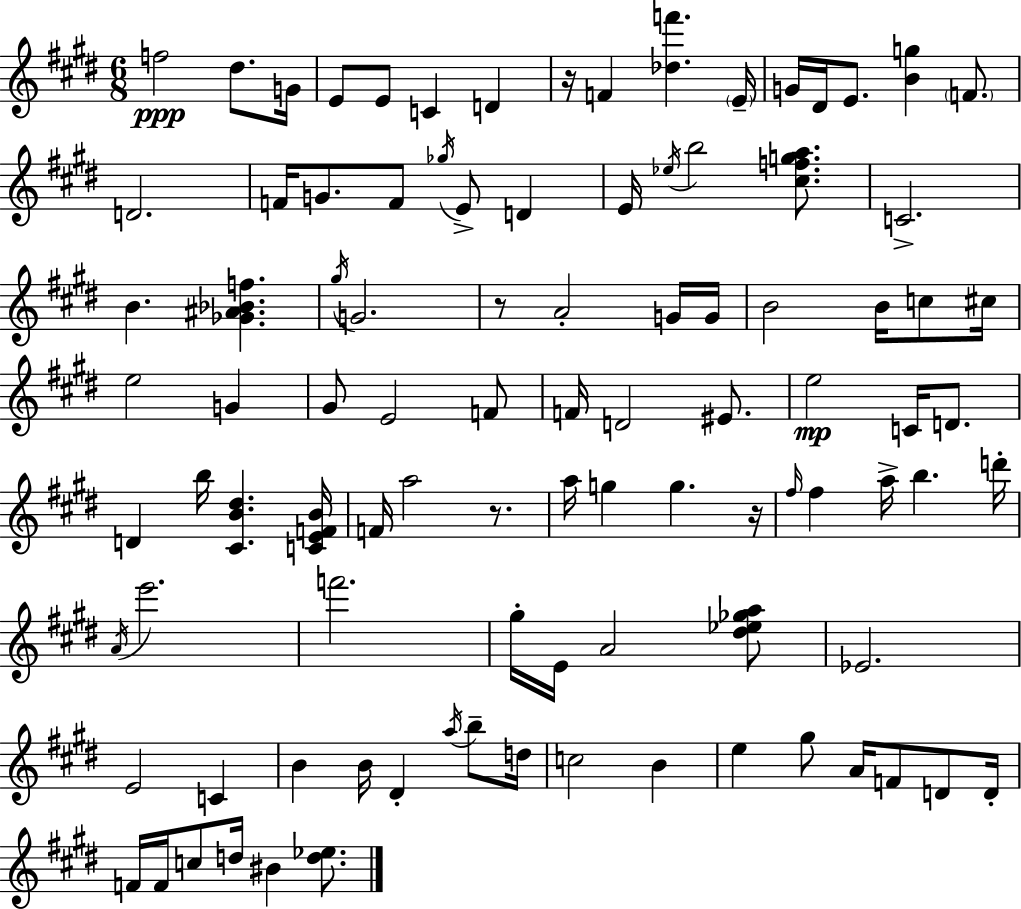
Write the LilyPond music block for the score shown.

{
  \clef treble
  \numericTimeSignature
  \time 6/8
  \key e \major
  f''2\ppp dis''8. g'16 | e'8 e'8 c'4 d'4 | r16 f'4 <des'' f'''>4. \parenthesize e'16-- | g'16 dis'16 e'8. <b' g''>4 \parenthesize f'8. | \break d'2. | f'16 g'8. f'8 \acciaccatura { ges''16 } e'8-> d'4 | e'16 \acciaccatura { ees''16 } b''2 <cis'' f'' g'' a''>8. | c'2.-> | \break b'4. <ges' ais' bes' f''>4. | \acciaccatura { gis''16 } g'2. | r8 a'2-. g'16 g'16 | b'2 b'16 c''8 cis''16 | \break e''2 g'4 | gis'8 e'2 f'8 | f'16 d'2 eis'8. | e''2\mp c'16 d'8. | \break d'4 b''16 <cis' b' dis''>4. <c' e' f' b'>16 | f'16 a''2 r8. | a''16 g''4 g''4. r16 | \grace { fis''16 } fis''4 a''16-> b''4. d'''16-. | \break \acciaccatura { a'16 } e'''2. | f'''2. | gis''16-. e'16 a'2 <dis'' ees'' ges'' a''>8 | ees'2. | \break e'2 c'4 | b'4 b'16 dis'4-. \acciaccatura { a''16 } b''8-- d''16 | c''2 b'4 | e''4 gis''8 a'16 f'8 d'8 d'16-. | \break f'16 f'16 c''8 d''16 bis'4 <d'' ees''>8. | \bar "|."
}